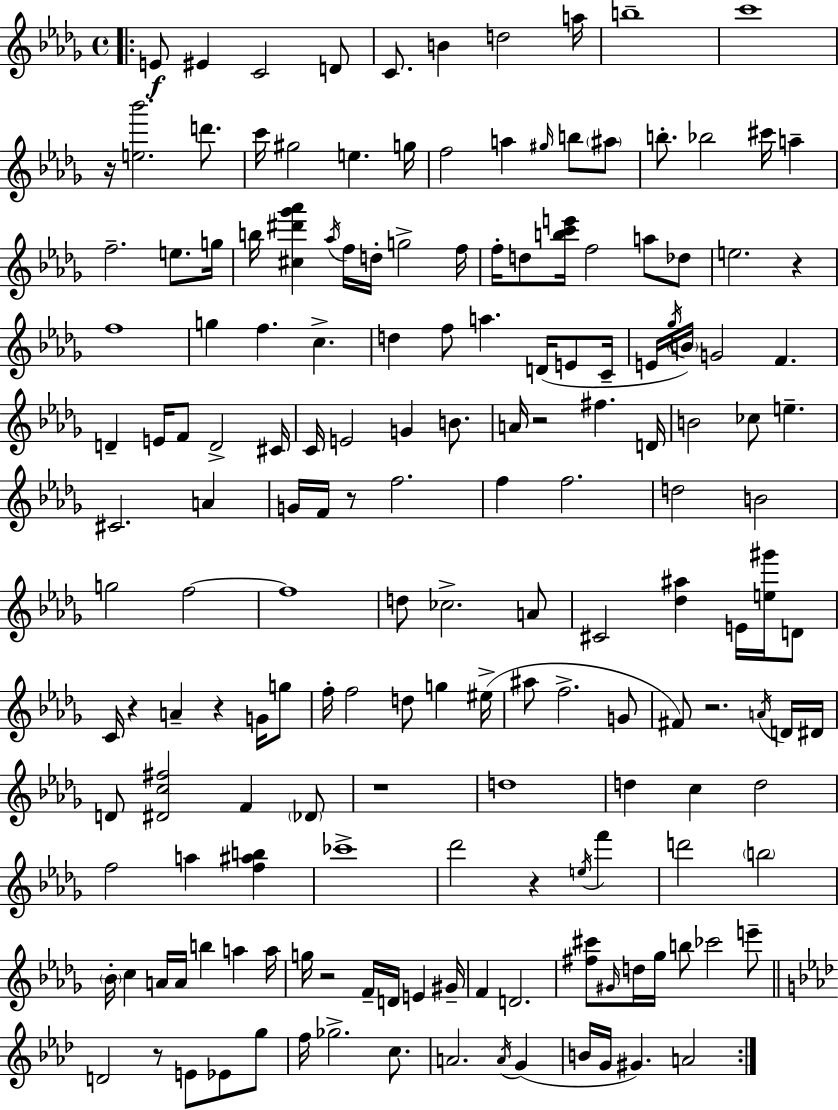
{
  \clef treble
  \time 4/4
  \defaultTimeSignature
  \key bes \minor
  \repeat volta 2 { \bar ".|:" e'8\f eis'4 c'2 d'8 | c'8. b'4 d''2 a''16 | b''1-- | c'''1 | \break r16 <e'' bes'''>2. d'''8. | c'''16 gis''2 e''4. g''16 | f''2 a''4 \grace { gis''16 } b''8 \parenthesize ais''8 | b''8.-. bes''2 cis'''16 a''4-- | \break f''2.-- e''8. g''16 | b''16 <cis'' dis''' ges''' aes'''>4 \acciaccatura { aes''16 } f''16 d''16-. g''2-> f''16 | f''16-. d''8 <b'' c''' e'''>16 f''2 a''8 des''8 | e''2. r4 | \break f''1 | g''4 f''4. c''4.-> | d''4 f''8 a''4. d'16( e'8 c'16-- | e'16 \acciaccatura { ges''16 } \parenthesize b'16) g'2 f'4. | \break d'4-- e'16 f'8 d'2-> cis'16 | c'16 e'2 g'4 b'8. | a'16 r2 fis''4. d'16 | b'2 ces''8 e''4.-- | \break cis'2. a'4 | g'16 f'16 r8 f''2. | f''4 f''2. | d''2 b'2 | \break g''2 f''2~ | f''1 | d''8 ces''2.-> a'8 | cis'2 <des'' ais''>4 e'16 <e'' gis'''>16 d'8 | \break c'16 r4 a'4-- r4 g'16 g''8 | f''16-. f''2 d''8 g''4 eis''16->( | ais''8 f''2.-> g'8 | fis'8) r2. \acciaccatura { a'16 } d'16 dis'16 | \break d'8 <dis' c'' fis''>2 f'4 \parenthesize des'8 | r1 | d''1 | d''4 c''4 d''2 | \break f''2 a''4 <f'' ais'' b''>4 | ces'''1-> | des'''2 r4 \acciaccatura { e''16 } f'''4 | d'''2 \parenthesize b''2 | \break \parenthesize bes'16-. c''4 a'16 a'16 b''4 a''4 a''16 | g''16 r2 f'16-- d'16 e'4 gis'16-- | f'4 d'2. | <fis'' cis'''>8 \grace { gis'16 } d''16 ges''16 b''8 ces'''2 e'''8-- | \break \bar "||" \break \key f \minor d'2 r8 e'8 ees'8 g''8 | f''16 ges''2.-> c''8. | a'2. \acciaccatura { a'16 }( g'4 | b'16 g'16 gis'4.) a'2 | \break }
}